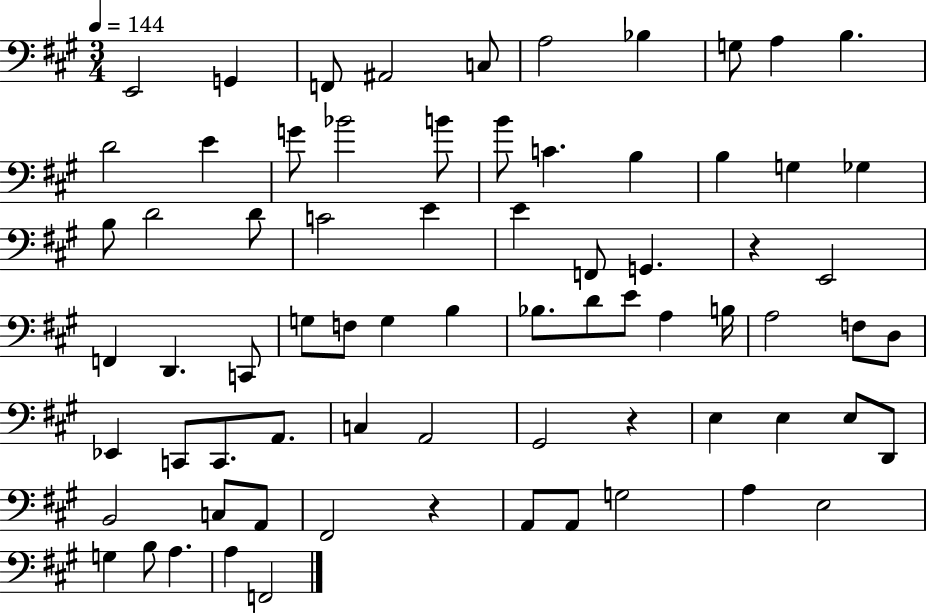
{
  \clef bass
  \numericTimeSignature
  \time 3/4
  \key a \major
  \tempo 4 = 144
  e,2 g,4 | f,8 ais,2 c8 | a2 bes4 | g8 a4 b4. | \break d'2 e'4 | g'8 bes'2 b'8 | b'8 c'4. b4 | b4 g4 ges4 | \break b8 d'2 d'8 | c'2 e'4 | e'4 f,8 g,4. | r4 e,2 | \break f,4 d,4. c,8 | g8 f8 g4 b4 | bes8. d'8 e'8 a4 b16 | a2 f8 d8 | \break ees,4 c,8 c,8. a,8. | c4 a,2 | gis,2 r4 | e4 e4 e8 d,8 | \break b,2 c8 a,8 | fis,2 r4 | a,8 a,8 g2 | a4 e2 | \break g4 b8 a4. | a4 f,2 | \bar "|."
}